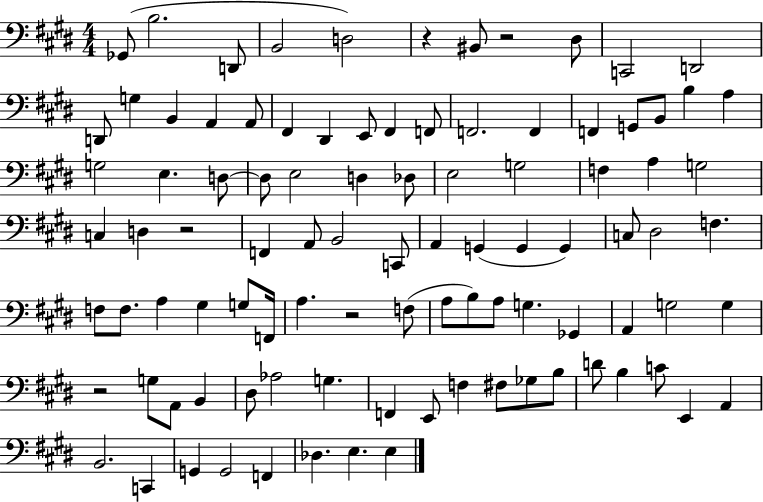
{
  \clef bass
  \numericTimeSignature
  \time 4/4
  \key e \major
  ges,8( b2. d,8 | b,2 d2) | r4 bis,8 r2 dis8 | c,2 d,2 | \break d,8 g4 b,4 a,4 a,8 | fis,4 dis,4 e,8 fis,4 f,8 | f,2. f,4 | f,4 g,8 b,8 b4 a4 | \break g2 e4. d8~ | d8 e2 d4 des8 | e2 g2 | f4 a4 g2 | \break c4 d4 r2 | f,4 a,8 b,2 c,8 | a,4 g,4( g,4 g,4) | c8 dis2 f4. | \break f8 f8. a4 gis4 g8 f,16 | a4. r2 f8( | a8 b8) a8 g4. ges,4 | a,4 g2 g4 | \break r2 g8 a,8 b,4 | dis8 aes2 g4. | f,4 e,8 f4 fis8 ges8 b8 | d'8 b4 c'8 e,4 a,4 | \break b,2. c,4 | g,4 g,2 f,4 | des4. e4. e4 | \bar "|."
}